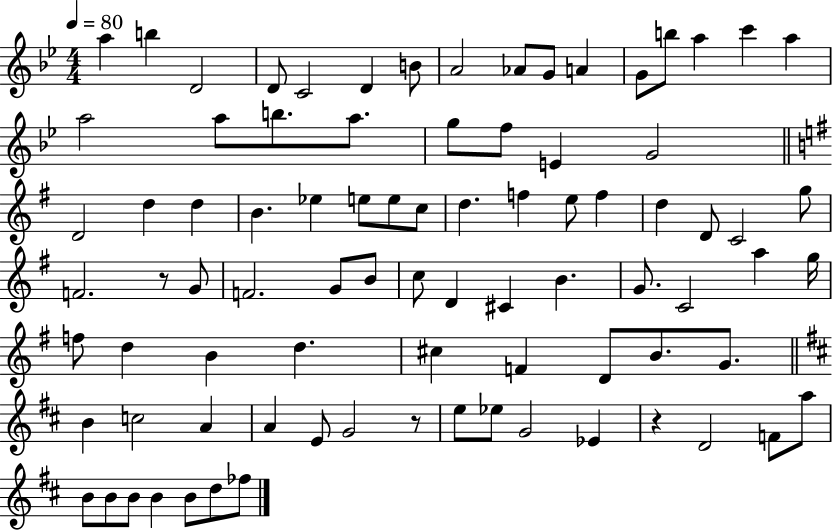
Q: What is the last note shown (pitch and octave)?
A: Fb5